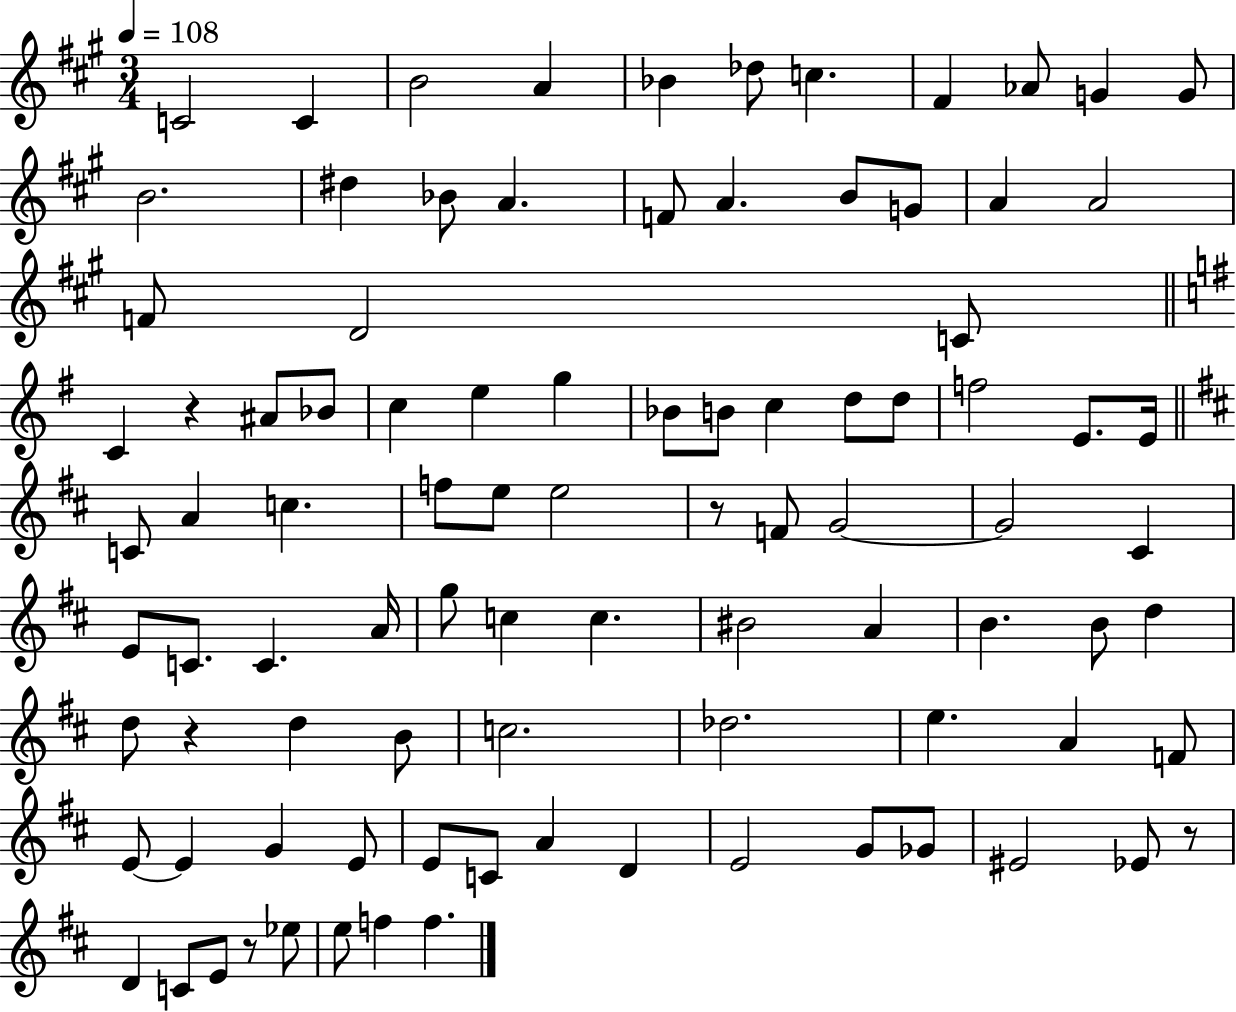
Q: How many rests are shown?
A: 5